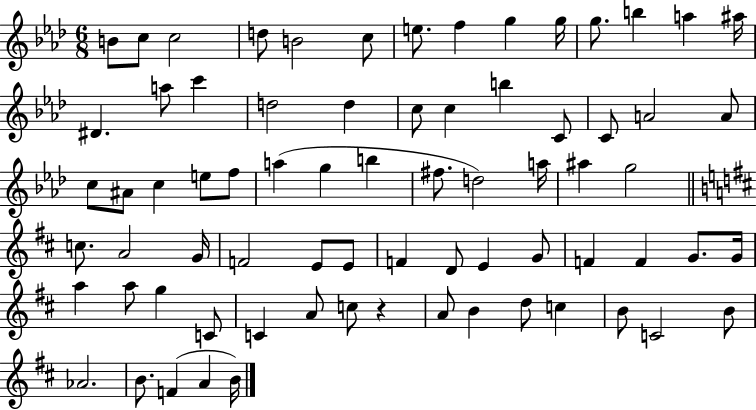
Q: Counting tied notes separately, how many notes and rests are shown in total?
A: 73